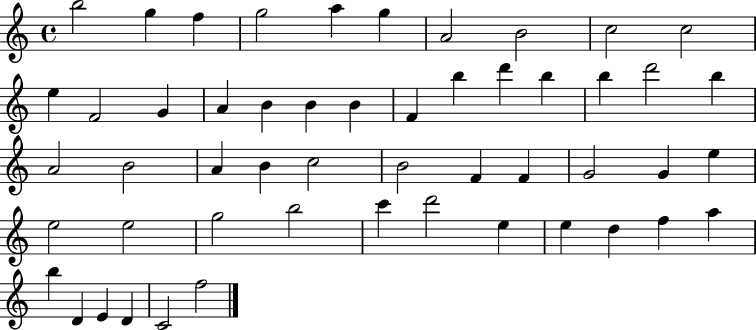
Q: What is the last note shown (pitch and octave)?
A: F5